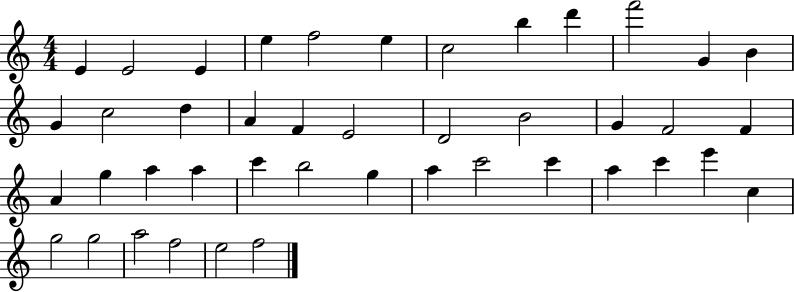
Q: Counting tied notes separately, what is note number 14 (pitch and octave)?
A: C5